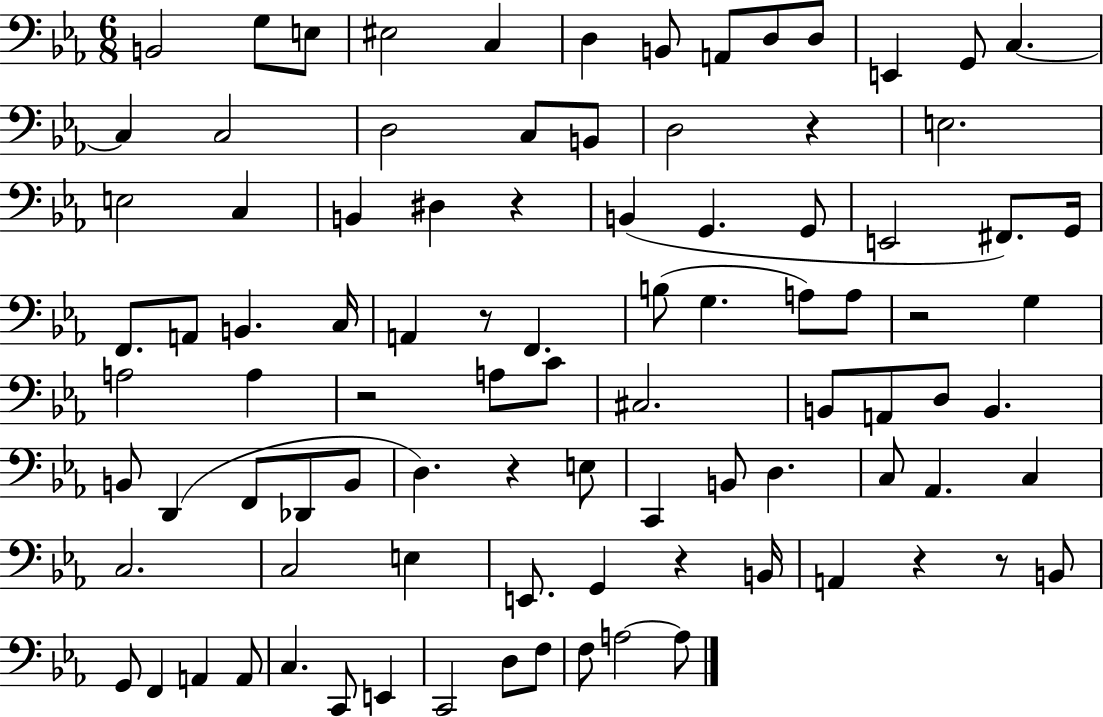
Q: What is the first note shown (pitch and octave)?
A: B2